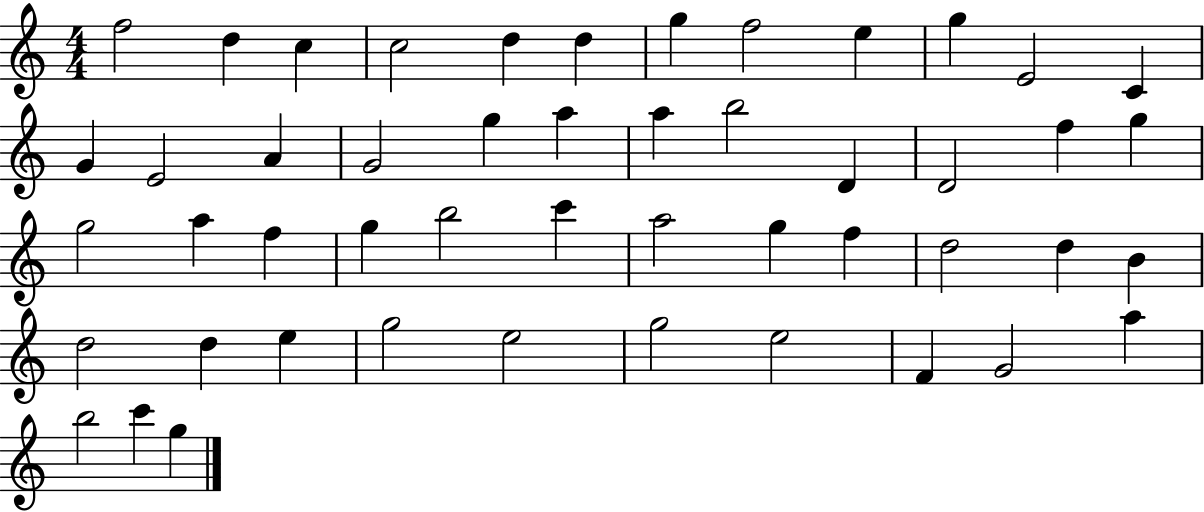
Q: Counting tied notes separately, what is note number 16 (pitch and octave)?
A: G4